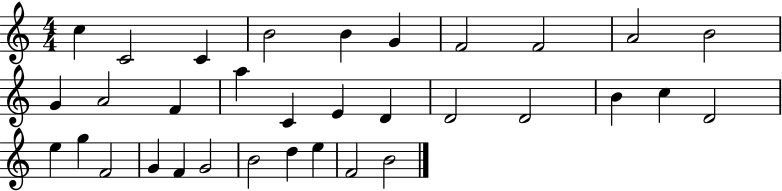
X:1
T:
M:4/4
L:1/8
K:C
c2 C4 C2 | B4 B2 G2 | F4 F4 | A4 B4 |
G2 A4 F2 | a2 C2 E2 D2 | D4 D4 | B2 c2 D4 |
e2 g2 F4 | G2 F2 G4 | B4 d2 e2 | F4 B4 |]